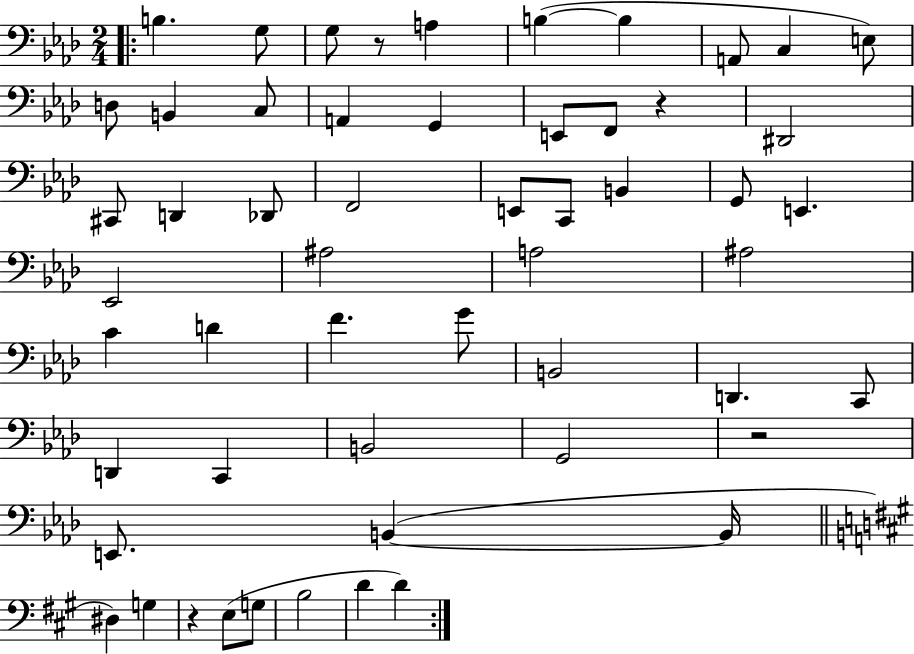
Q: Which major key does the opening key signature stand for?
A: Ab major